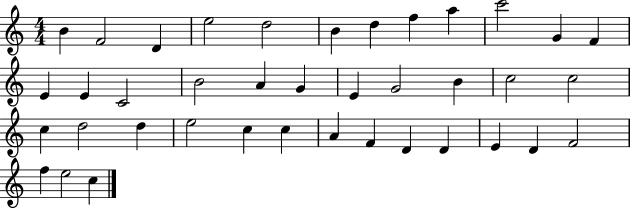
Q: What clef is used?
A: treble